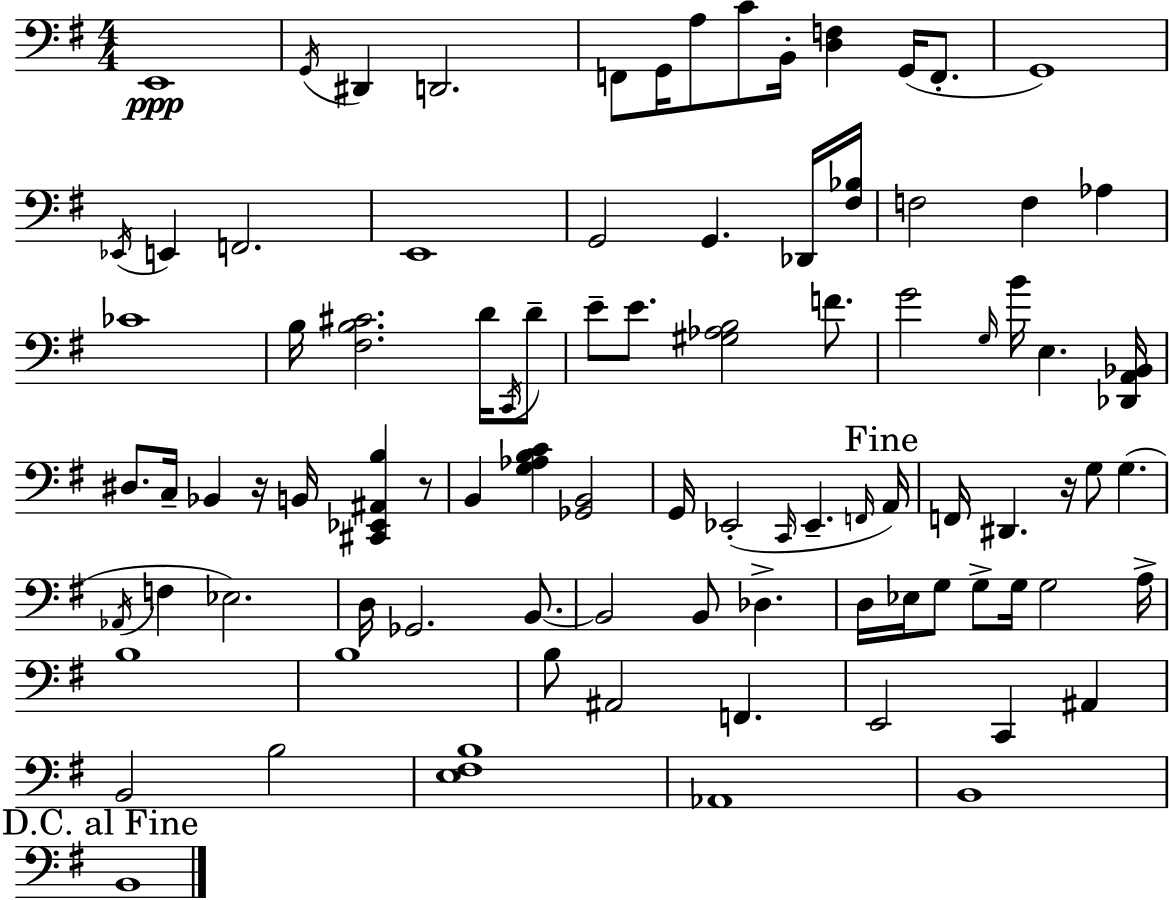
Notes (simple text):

E2/w {G2/s} D#2/q D2/h. F2/e G2/s A3/e C4/e B2/s [D3,F3]/q G2/s F2/e. G2/w {Eb2/s} E2/q F2/h. E2/w G2/h G2/q. Db2/s [F#3,Bb3]/s F3/h F3/q Ab3/q Cb4/w B3/s [F#3,B3,C#4]/h. D4/s {C2/s} D4/e E4/e E4/e. [G#3,Ab3,B3]/h F4/e. G4/h {G3/s} B4/s E3/q. [Db2,A2,Bb2]/s D#3/e. C3/s Bb2/q R/s B2/s [C#2,Eb2,A#2,B3]/q R/e B2/q [G3,Ab3,B3,C4]/q [Gb2,B2]/h G2/s Eb2/h {C2/s} Eb2/q. {F2/s} A2/s F2/s D#2/q. R/s G3/e G3/q. {Ab2/s} F3/q Eb3/h. D3/s Gb2/h. B2/e. B2/h B2/e Db3/q. D3/s Eb3/s G3/e G3/e G3/s G3/h A3/s B3/w B3/w B3/e A#2/h F2/q. E2/h C2/q A#2/q B2/h B3/h [E3,F#3,B3]/w Ab2/w B2/w B2/w